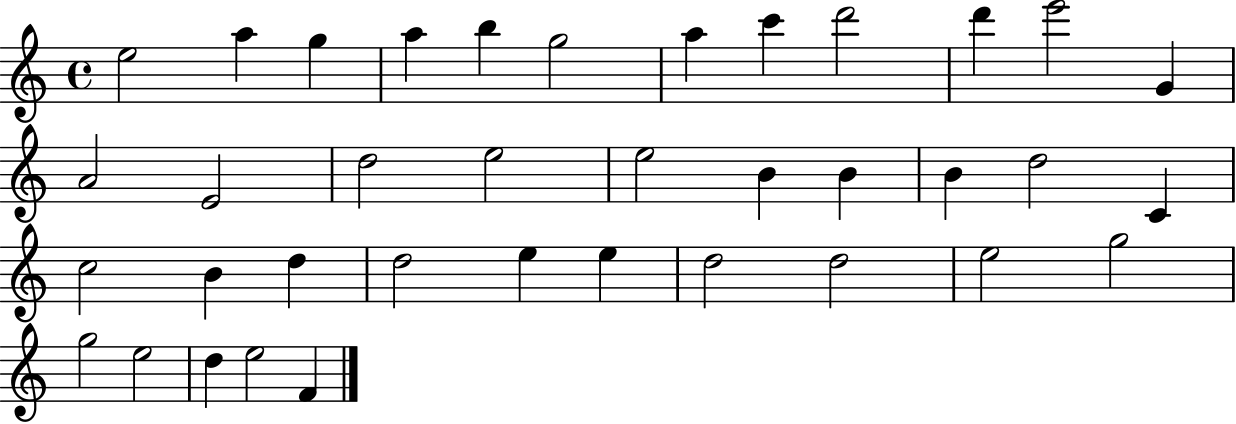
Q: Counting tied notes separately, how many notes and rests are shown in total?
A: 37